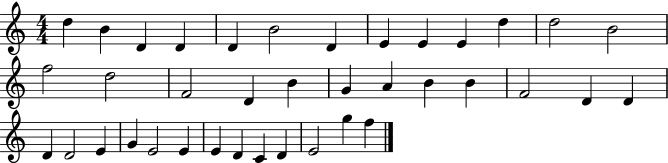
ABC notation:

X:1
T:
M:4/4
L:1/8
K:C
d2 B2 D2 D2 | D2 B4 D2 | E2 E2 E2 d2 | d4 B4 |
f4 d4 | F4 D2 B2 | G2 A2 B2 B2 | F4 D2 D2 |
D2 D4 E2 | G2 E4 E2 | E2 D2 C2 D2 | E4 g2 f2 |]